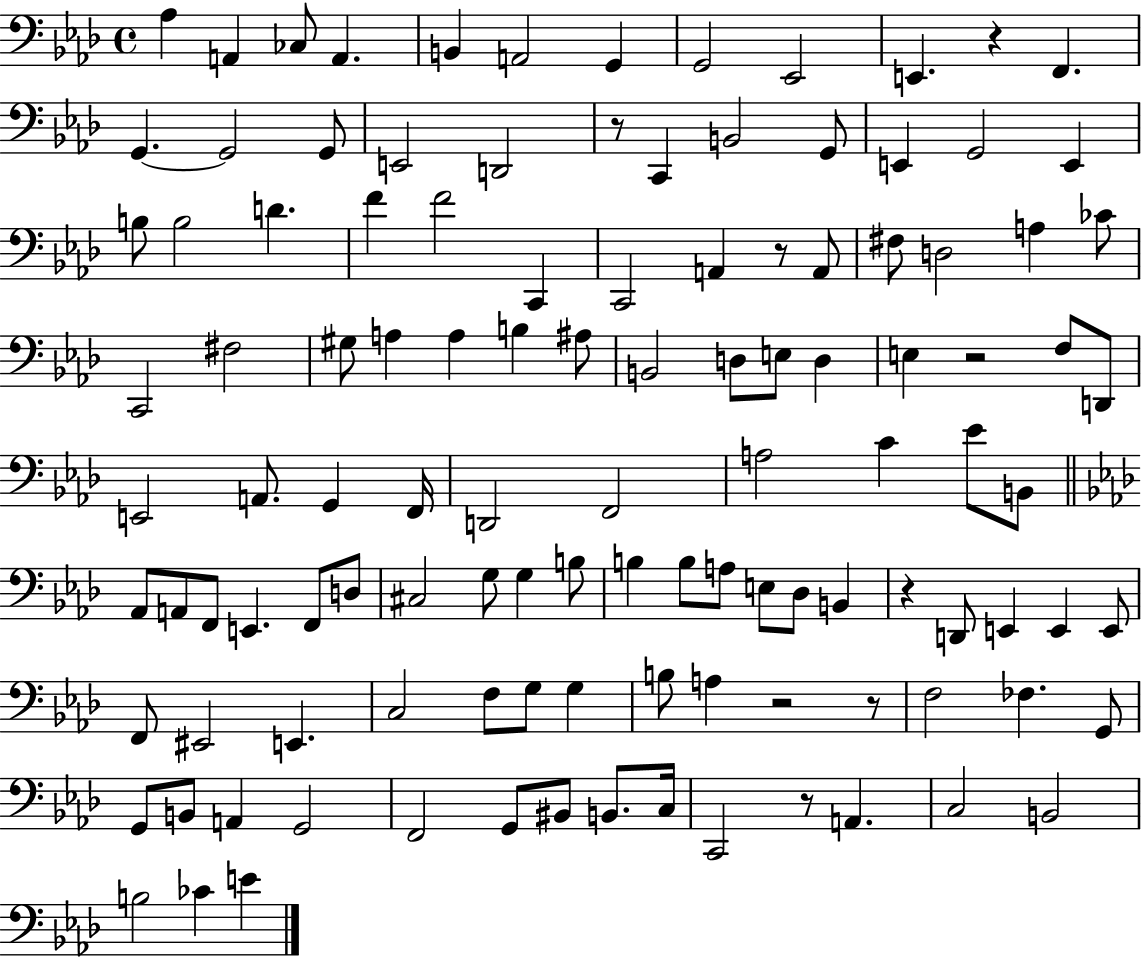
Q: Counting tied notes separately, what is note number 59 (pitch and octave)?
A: B2